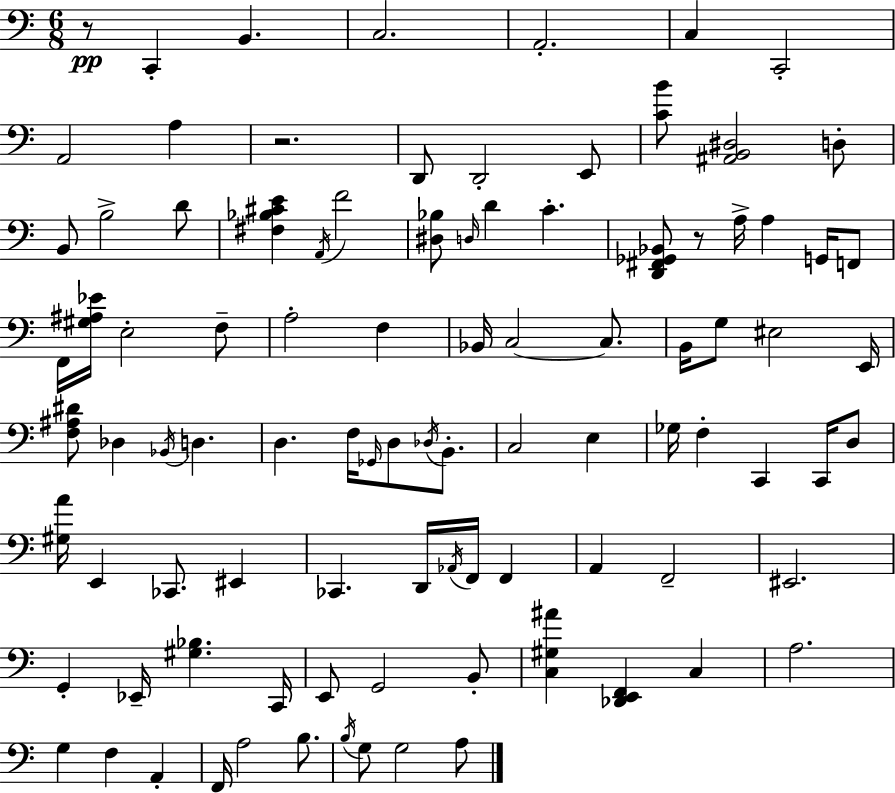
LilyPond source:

{
  \clef bass
  \numericTimeSignature
  \time 6/8
  \key c \major
  r8\pp c,4-. b,4. | c2. | a,2.-. | c4 c,2-. | \break a,2 a4 | r2. | d,8 d,2-. e,8 | <c' b'>8 <ais, b, dis>2 d8-. | \break b,8 b2-> d'8 | <fis bes cis' e'>4 \acciaccatura { a,16 } f'2 | <dis bes>8 \grace { d16 } d'4 c'4.-. | <d, fis, ges, bes,>8 r8 a16-> a4 g,16 f,8 | \break f,16 <gis ais ees'>16 e2-. f8-- | a2-. f4 | bes,16 c2~ c8. | b,16 g8 eis2 e,16 | \break <f ais dis'>8 des4 \acciaccatura { bes,16 } d4. | d4. f16 \grace { ges,16 } d8 \acciaccatura { des16 } b,8.-. | c2 e4 | ges16 f4-. c,4 c,16 d8 | \break <gis a'>16 e,4 ces,8. eis,4 | ces,4. d,16 \acciaccatura { aes,16 } f,16 f,4 | a,4 f,2-- | eis,2. | \break g,4-. ees,16-- <gis bes>4. c,16 | e,8 g,2 b,8-. | <c gis ais'>4 <des, e, f,>4 c4 | a2. | \break g4 f4 a,4-. | f,16 a2 b8. | \acciaccatura { b16 } g8 g2 a8 | \bar "|."
}